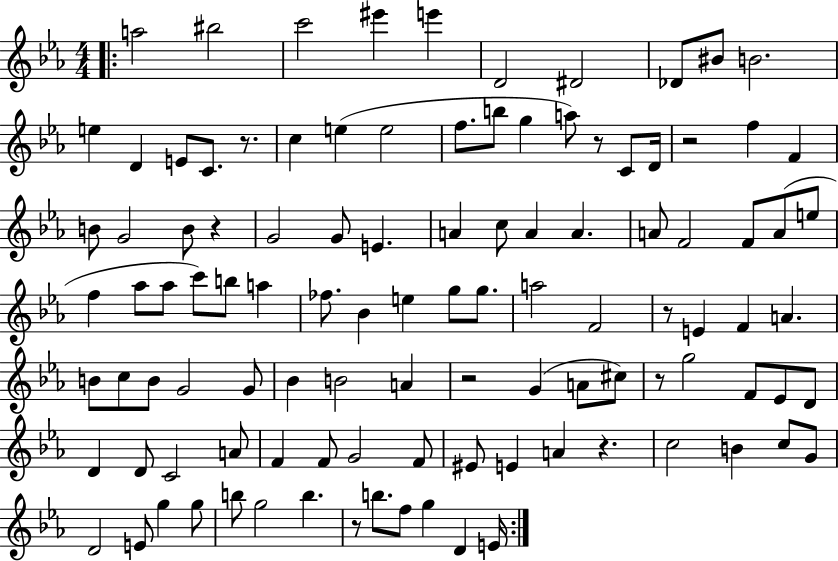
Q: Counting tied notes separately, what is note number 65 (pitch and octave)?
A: G4